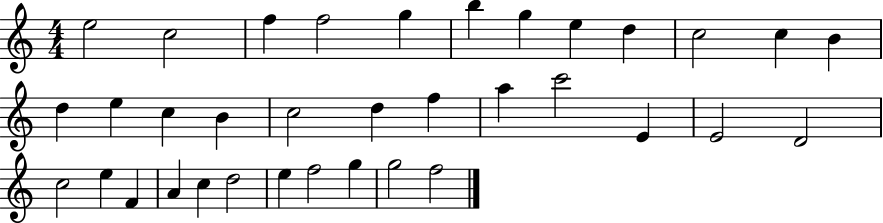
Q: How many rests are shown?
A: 0